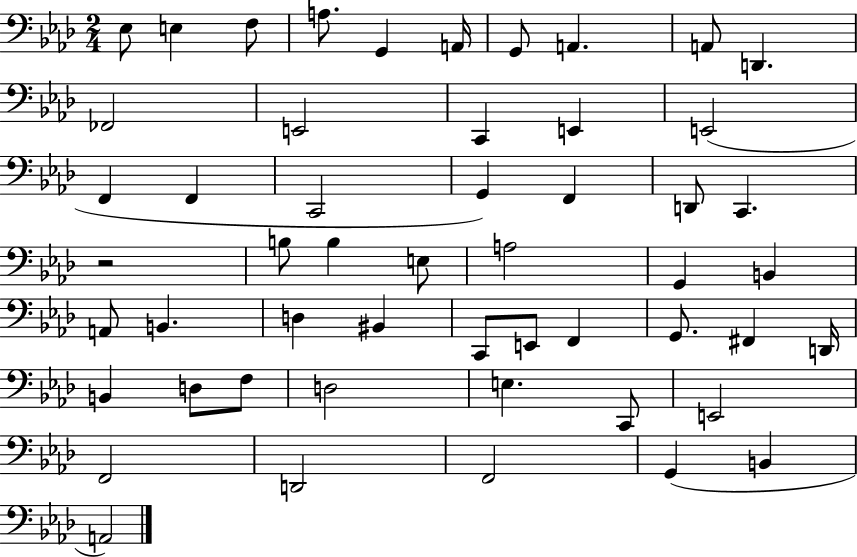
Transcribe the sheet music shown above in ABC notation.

X:1
T:
M:2/4
L:1/8
K:Ab clef=bass
E, =E,2 F, | =A,3/2 G,,2 =A,,/2 | G,, =A,,3 | =A,, =D,,3 |
_F,,4 | =E,,4 | C,,2 =E,,2 | (=E,,4 |
F,,2 F,,2 | C,,4 | G,,2) F,,2 | =D,, C,,3 |
z4 | =B, =B,2 =E, | =A,4 | G,,2 =B,,2 |
=A,, =B,,3 | =D,2 ^B,,2 | C,, =E,, F,,2 | G,,3/2 ^F,,2 =D,,/2 |
=B,,2 =D, F, | =D,4 | =E,3 C,, | =E,,4 |
F,,4 | =D,,4 | F,,4 | (G,,2 =B,,2 |
=A,,4) |]